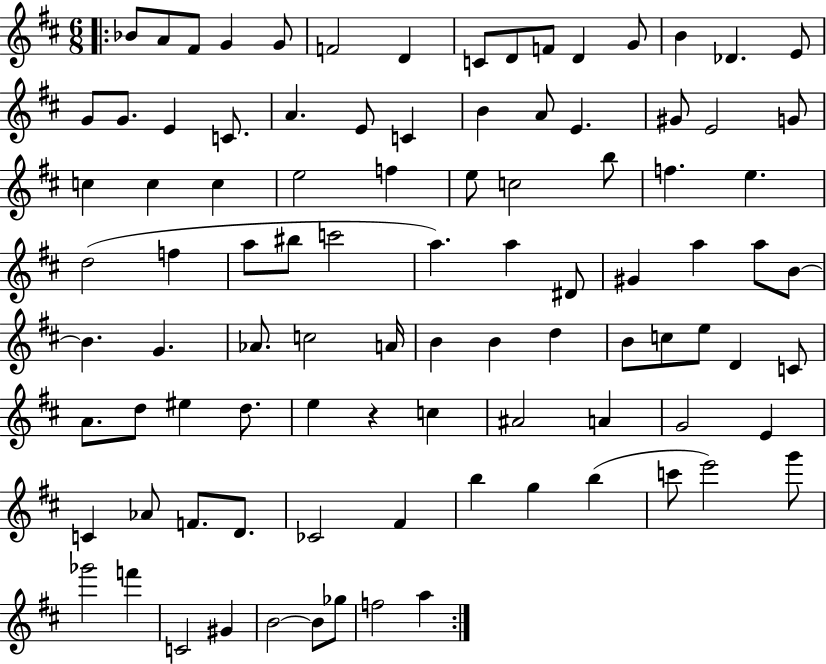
{
  \clef treble
  \numericTimeSignature
  \time 6/8
  \key d \major
  \repeat volta 2 { \bar ".|:" bes'8 a'8 fis'8 g'4 g'8 | f'2 d'4 | c'8 d'8 f'8 d'4 g'8 | b'4 des'4. e'8 | \break g'8 g'8. e'4 c'8. | a'4. e'8 c'4 | b'4 a'8 e'4. | gis'8 e'2 g'8 | \break c''4 c''4 c''4 | e''2 f''4 | e''8 c''2 b''8 | f''4. e''4. | \break d''2( f''4 | a''8 bis''8 c'''2 | a''4.) a''4 dis'8 | gis'4 a''4 a''8 b'8~ | \break b'4. g'4. | aes'8. c''2 a'16 | b'4 b'4 d''4 | b'8 c''8 e''8 d'4 c'8 | \break a'8. d''8 eis''4 d''8. | e''4 r4 c''4 | ais'2 a'4 | g'2 e'4 | \break c'4 aes'8 f'8. d'8. | ces'2 fis'4 | b''4 g''4 b''4( | c'''8 e'''2) g'''8 | \break ges'''2 f'''4 | c'2 gis'4 | b'2~ b'8 ges''8 | f''2 a''4 | \break }
}